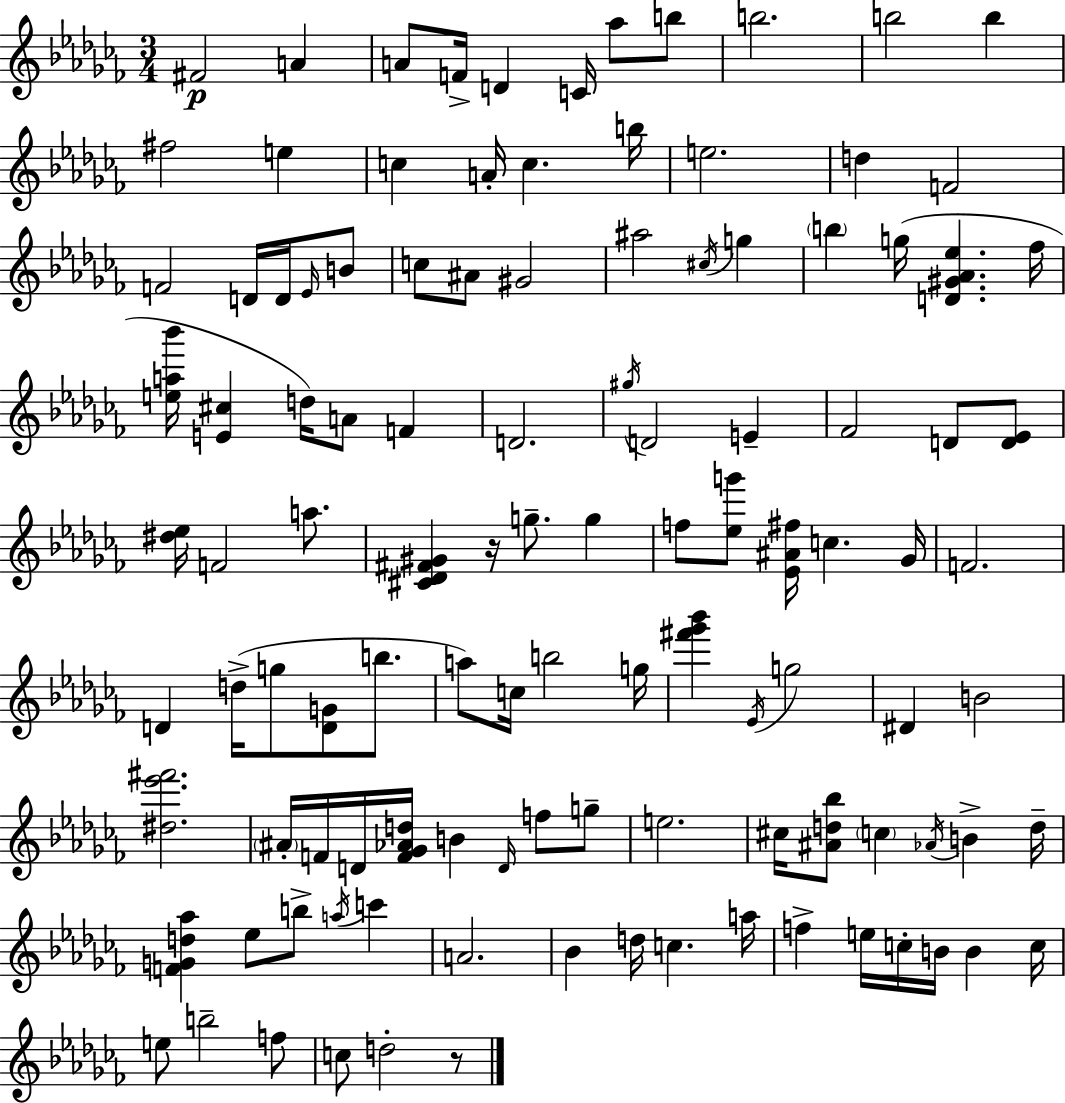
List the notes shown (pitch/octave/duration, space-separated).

F#4/h A4/q A4/e F4/s D4/q C4/s Ab5/e B5/e B5/h. B5/h B5/q F#5/h E5/q C5/q A4/s C5/q. B5/s E5/h. D5/q F4/h F4/h D4/s D4/s {Eb4/s} B4/e C5/e A#4/e G#4/h A#5/h {C#5/s} G5/q B5/q G5/s [D4,G#4,Ab4,Eb5]/q. Fb5/s [E5,A5,Bb6]/s [E4,C#5]/q D5/s A4/e F4/q D4/h. {G#5/s} D4/h E4/q Fb4/h D4/e [D4,Eb4]/e [D#5,Eb5]/s F4/h A5/e. [C#4,Db4,F#4,G#4]/q R/s G5/e. G5/q F5/e [Eb5,G6]/e [Eb4,A#4,F#5]/s C5/q. Gb4/s F4/h. D4/q D5/s G5/e [D4,G4]/e B5/e. A5/e C5/s B5/h G5/s [F#6,Gb6,Bb6]/q {Eb4/s} G5/h D#4/q B4/h [D#5,Eb6,F#6]/h. A#4/s F4/s D4/s [F4,Gb4,Ab4,D5]/s B4/q {D4/s} F5/e G5/e E5/h. C#5/s [A#4,D5,Bb5]/e C5/q {Ab4/s} B4/q D5/s [F4,G4,D5,Ab5]/q Eb5/e B5/e {A5/s} C6/q A4/h. Bb4/q D5/s C5/q. A5/s F5/q E5/s C5/s B4/s B4/q C5/s E5/e B5/h F5/e C5/e D5/h R/e